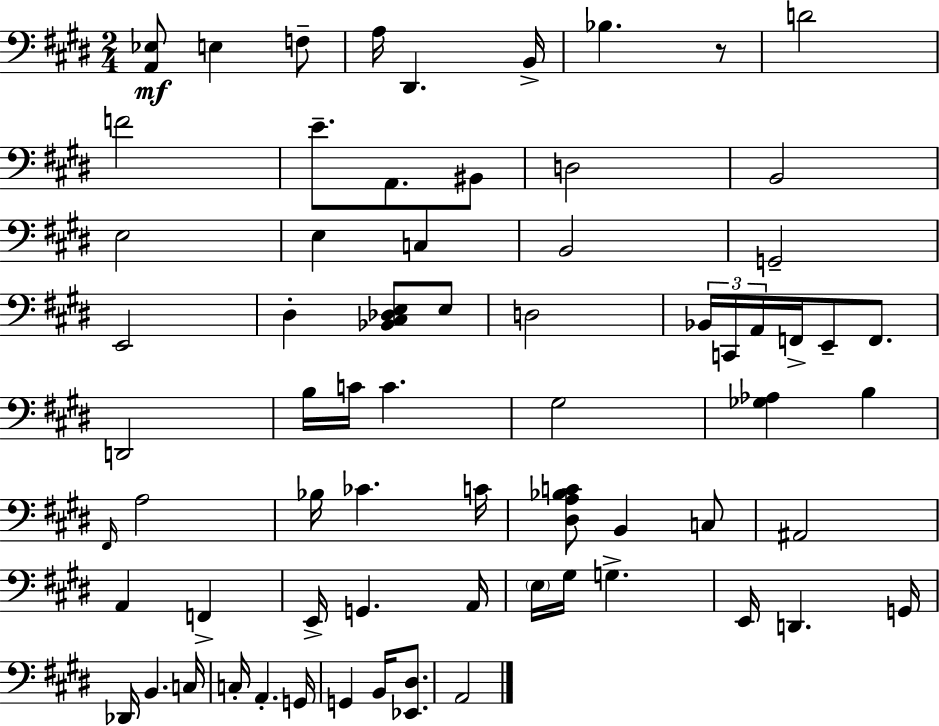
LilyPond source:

{
  \clef bass
  \numericTimeSignature
  \time 2/4
  \key e \major
  <a, ees>8\mf e4 f8-- | a16 dis,4. b,16-> | bes4. r8 | d'2 | \break f'2 | e'8.-- a,8. bis,8 | d2 | b,2 | \break e2 | e4 c4 | b,2 | g,2-- | \break e,2 | dis4-. <bes, cis des e>8 e8 | d2 | \tuplet 3/2 { bes,16 c,16 a,16 } f,16-> e,8-- f,8. | \break d,2 | b16 c'16 c'4. | gis2 | <ges aes>4 b4 | \break \grace { fis,16 } a2 | bes16 ces'4. c'16 | <dis a bes c'>8 b,4 c8 | ais,2 | \break a,4 f,4-> | e,16-> g,4. a,16 | \parenthesize e16 gis16 g4.-> | e,16 d,4. g,16 | \break des,16 b,4. c16 | c16-. a,4.-. g,16 | g,4 b,16 <ees, dis>8. | a,2 | \break \bar "|."
}